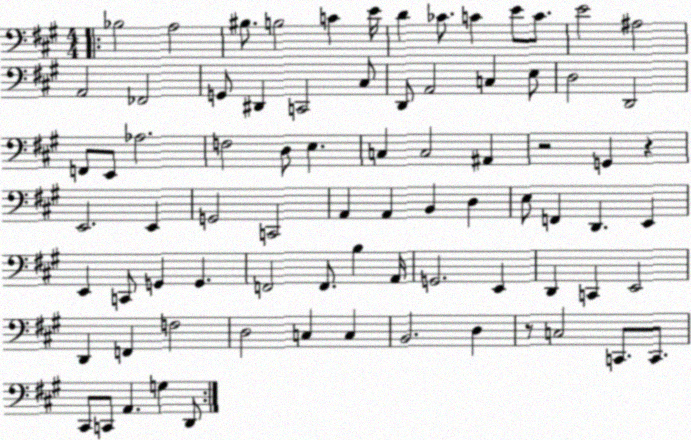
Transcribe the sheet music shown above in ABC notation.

X:1
T:
M:4/4
L:1/8
K:A clef=bass
|: _B,4 A,4 | ^B,3/2 =B,4 =C2 E/2 | D2 _C3/2 =C2 E =C3/2 | E4 ^A,4 |
A,,4 _F,,4 | =G,, ^D,,2 =C,,4 ^C, | D,, A,,4 =C,2 E, | D,4 D,,4 |
=F,, E,, _A,6 | =F,4 D, E,3 | =C,2 =C,4 ^A,,2 | z4 =G,,2 z2 |
E,,6 E,,2 | =G,,4 =C,,4 | A,,2 A,,2 B,,2 D,2 | E, =F,,2 D,,3 E,,2 |
E,,2 =C,, =G,,2 =G,,3 | =F,,4 =F,,3/2 B,2 A,,/2 | =G,,6 E,,2 | D,,2 =C,,2 E,,4 |
D,,2 =F,,2 =F,4 | D,4 =C,2 =C,2 | B,,6 D,2 | z =C,4 =C,,3/2 =C,,3/2 |
C,, =C,, A,,3 =G,2 D,, :|